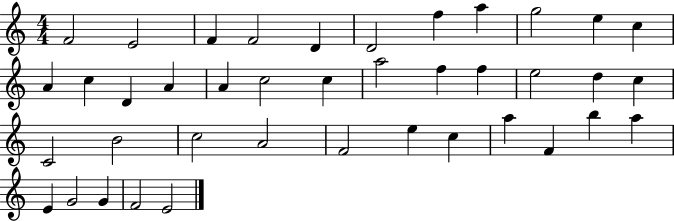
F4/h E4/h F4/q F4/h D4/q D4/h F5/q A5/q G5/h E5/q C5/q A4/q C5/q D4/q A4/q A4/q C5/h C5/q A5/h F5/q F5/q E5/h D5/q C5/q C4/h B4/h C5/h A4/h F4/h E5/q C5/q A5/q F4/q B5/q A5/q E4/q G4/h G4/q F4/h E4/h